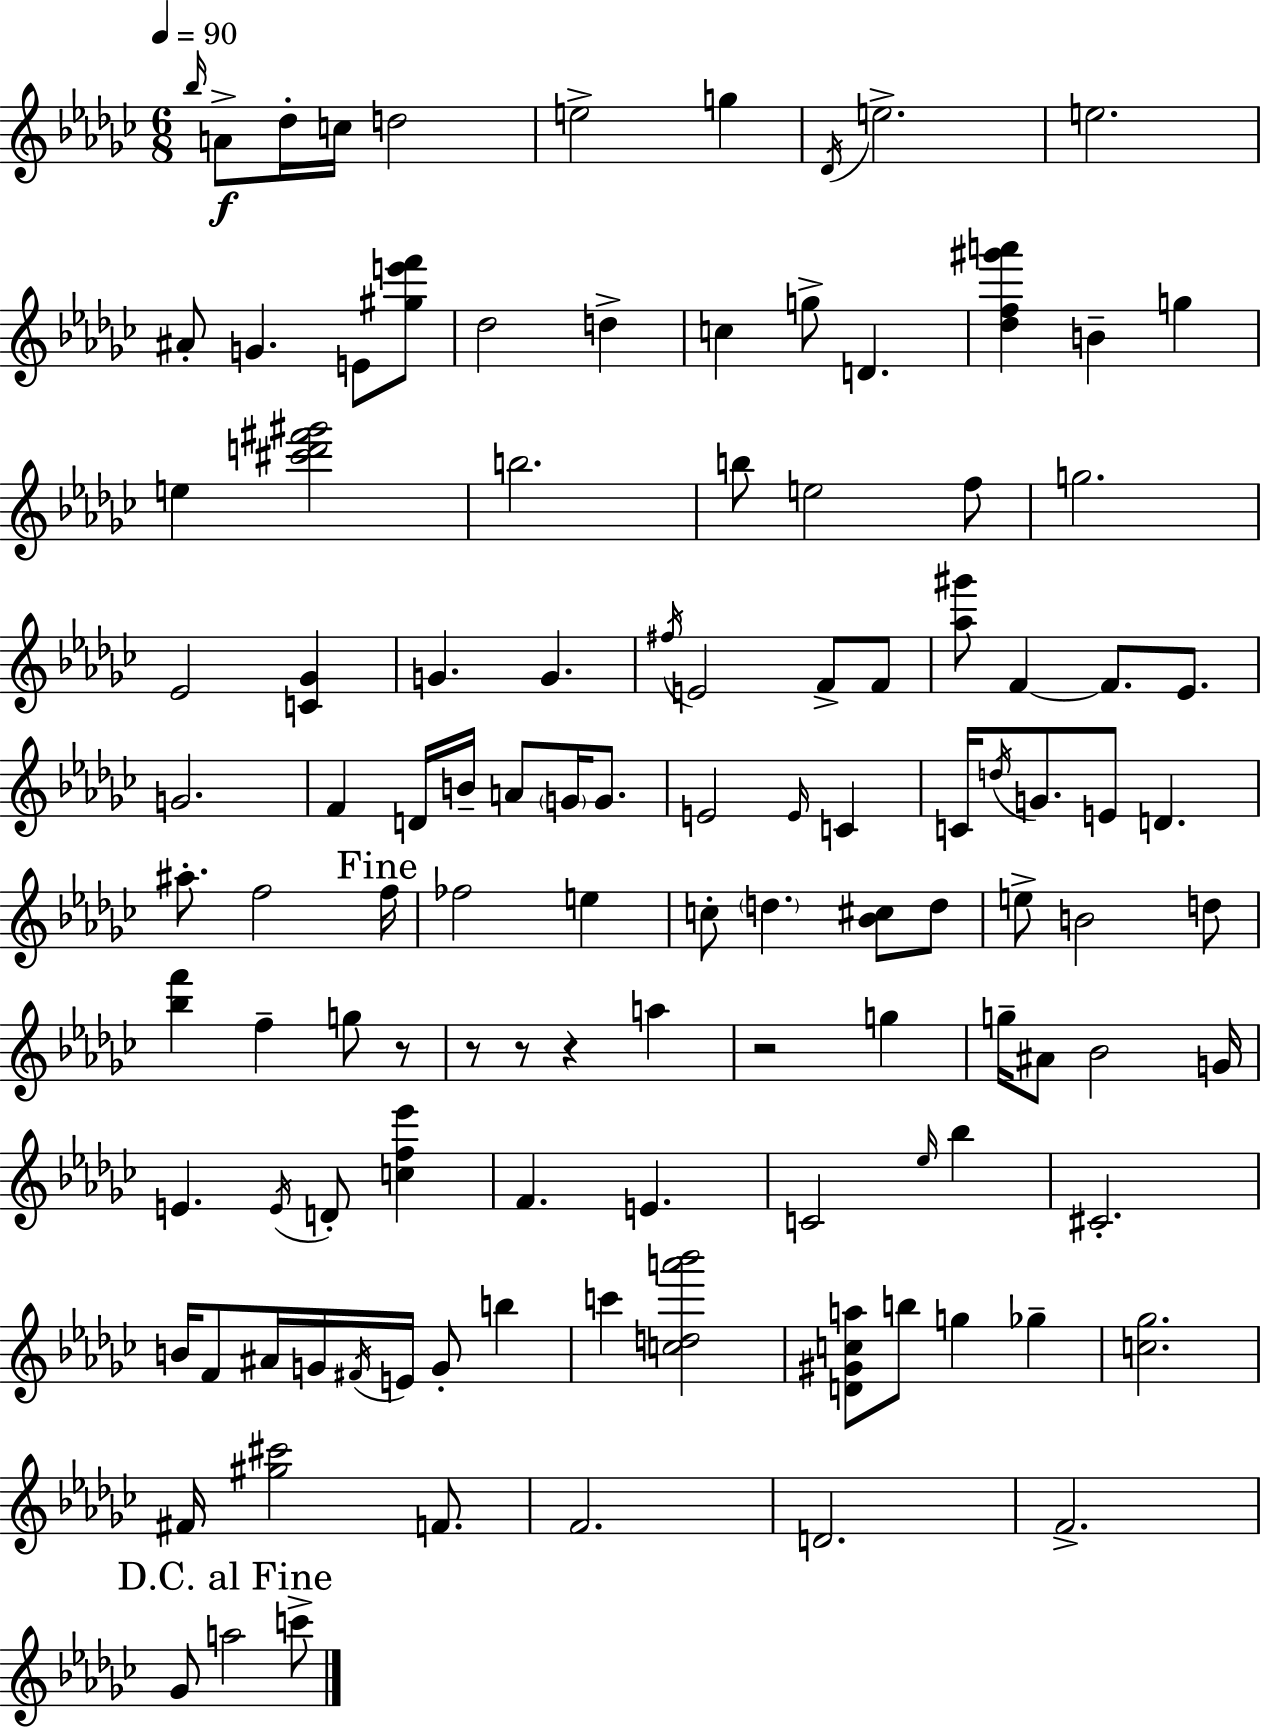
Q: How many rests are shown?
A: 5